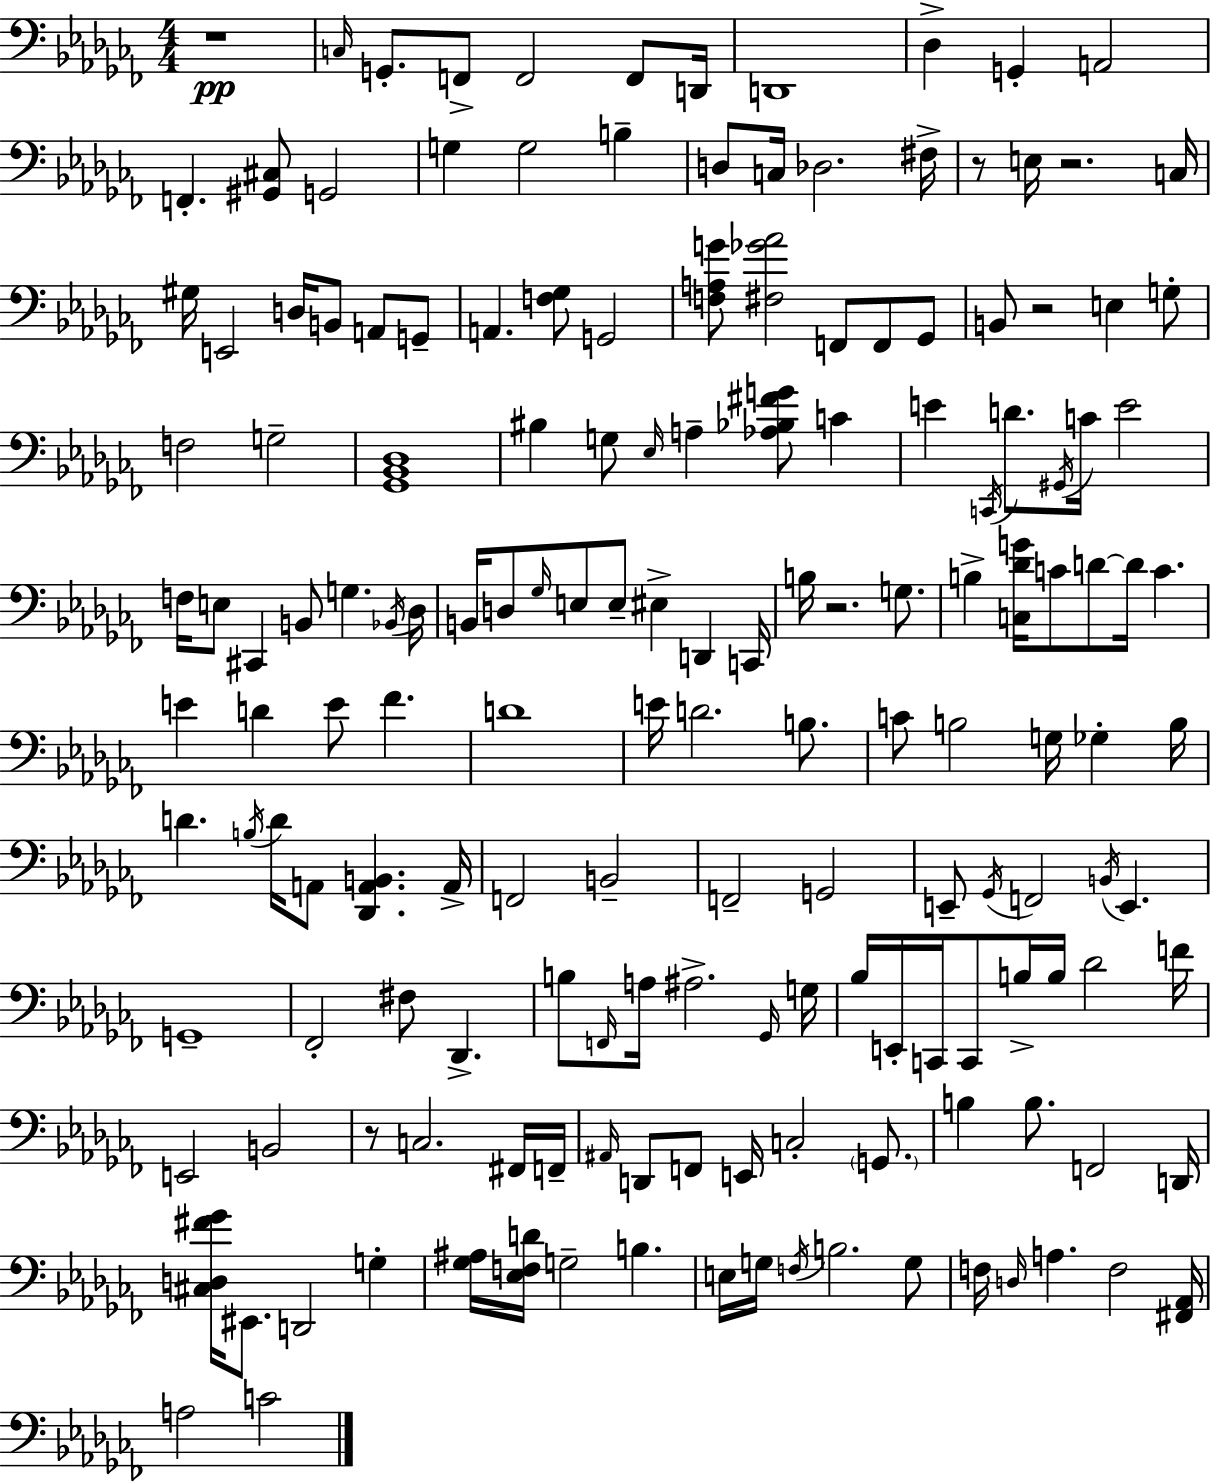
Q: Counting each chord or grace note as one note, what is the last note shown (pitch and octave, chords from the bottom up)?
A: C4